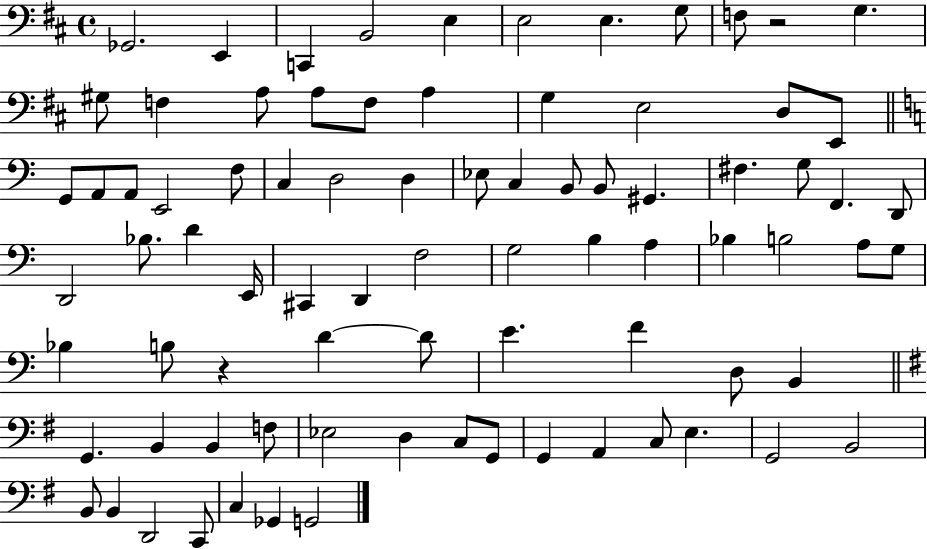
X:1
T:
M:C
L:1/8
K:D clef=bass
_G,,6 E,,2 | =C,,2 B,,4 E,2 | E,4 E,3 G, | =F, z4 G,3 |
^G, =F,2 A, A, =F, A,2 | G,2 E,4 D, E,, ||
K:Am clef=bass
G,, A,, A,, E,,4 F, | C,2 D,4 D,2 | _E, C,2 B,, B,, ^G,,3 | ^F,3 G, =F,,3 D,, |
D,,4 _B,3/2 D2 E,,/2 | ^C,,2 D,,2 F,4 | G,4 B,2 A,2 | _B,2 =B,4 A, G, |
_B,2 =B, z2 D2- D | E3 F2 D, B,,2 ||
K:Em clef=bass
G,,3 B,,2 B,,2 =F, | _E,4 D,2 C, G,, | G,,2 A,,2 C, E,3 | G,,4 B,,4 |
B,, B,,2 D,,4 C,, | C,2 _G,,2 =G,,4 |]